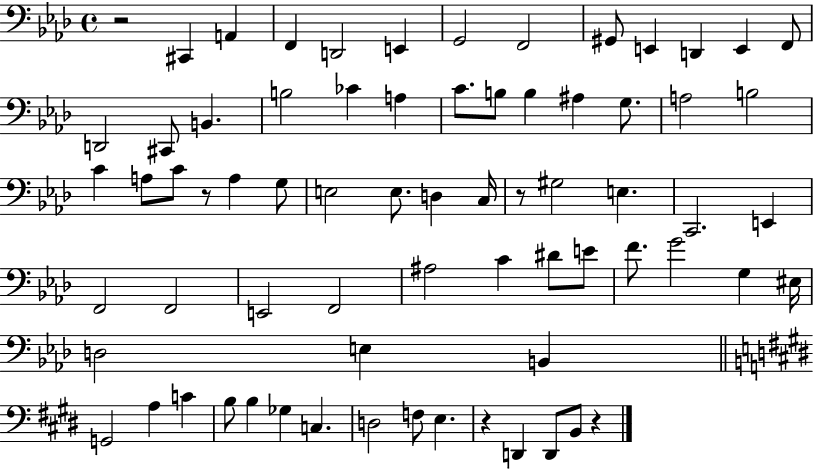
R/h C#2/q A2/q F2/q D2/h E2/q G2/h F2/h G#2/e E2/q D2/q E2/q F2/e D2/h C#2/e B2/q. B3/h Cb4/q A3/q C4/e. B3/e B3/q A#3/q G3/e. A3/h B3/h C4/q A3/e C4/e R/e A3/q G3/e E3/h E3/e. D3/q C3/s R/e G#3/h E3/q. C2/h. E2/q F2/h F2/h E2/h F2/h A#3/h C4/q D#4/e E4/e F4/e. G4/h G3/q E#3/s D3/h E3/q B2/q G2/h A3/q C4/q B3/e B3/q Gb3/q C3/q. D3/h F3/e E3/q. R/q D2/q D2/e B2/e R/q